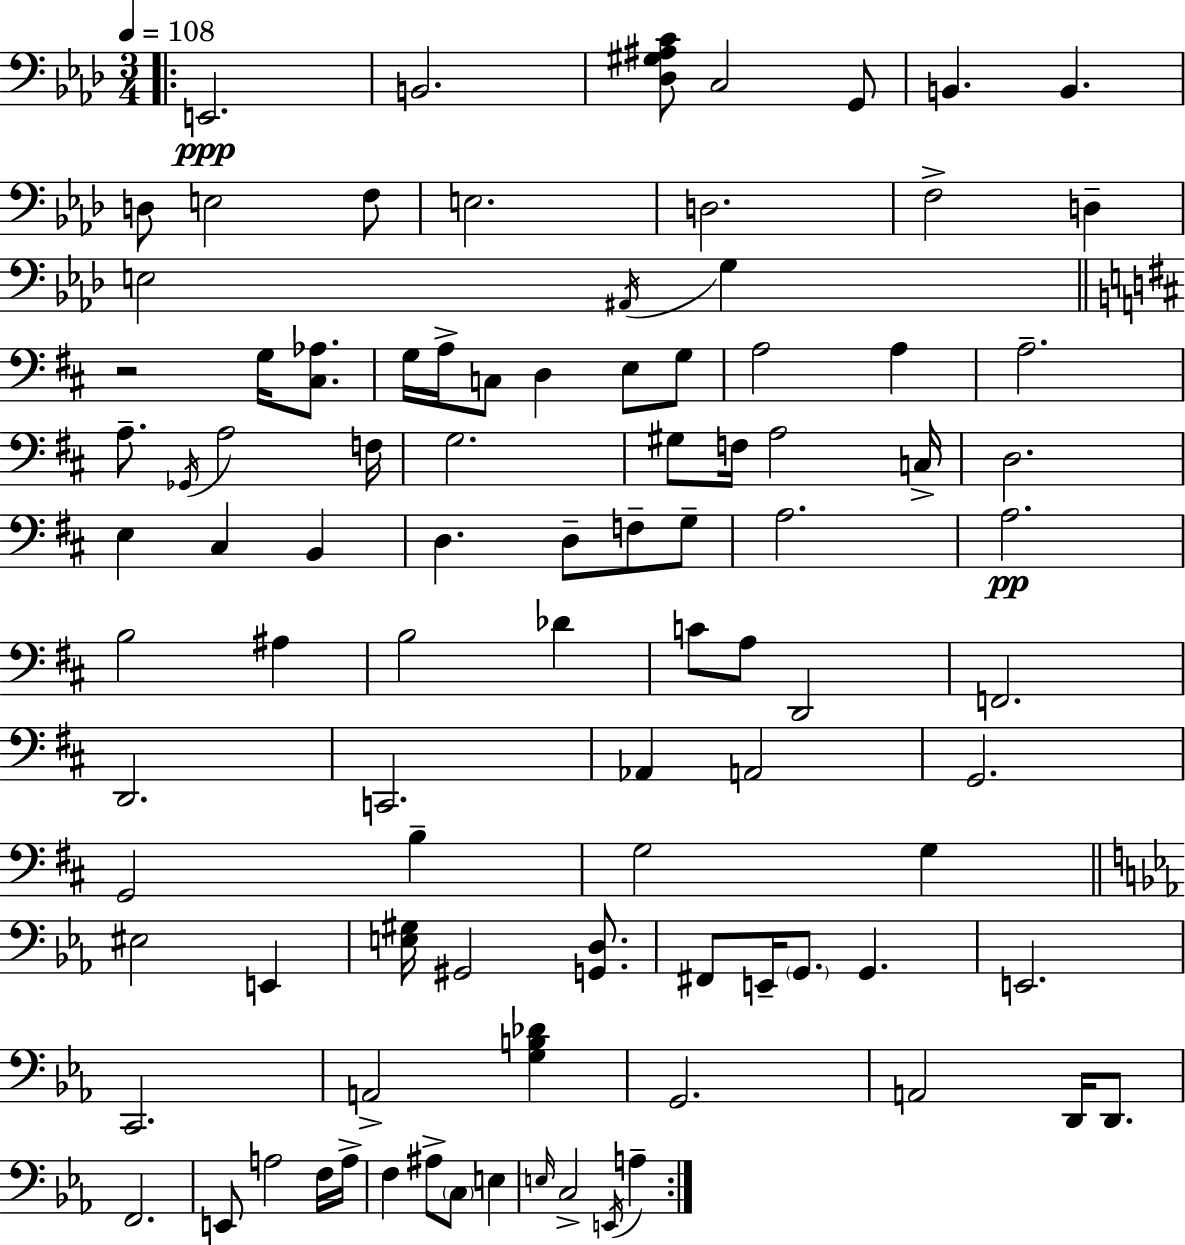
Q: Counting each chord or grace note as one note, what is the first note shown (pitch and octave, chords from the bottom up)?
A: E2